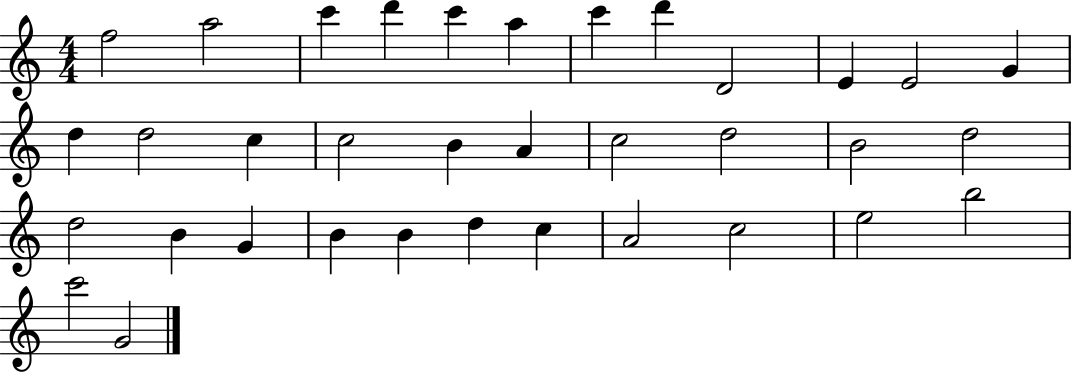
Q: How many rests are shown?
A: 0